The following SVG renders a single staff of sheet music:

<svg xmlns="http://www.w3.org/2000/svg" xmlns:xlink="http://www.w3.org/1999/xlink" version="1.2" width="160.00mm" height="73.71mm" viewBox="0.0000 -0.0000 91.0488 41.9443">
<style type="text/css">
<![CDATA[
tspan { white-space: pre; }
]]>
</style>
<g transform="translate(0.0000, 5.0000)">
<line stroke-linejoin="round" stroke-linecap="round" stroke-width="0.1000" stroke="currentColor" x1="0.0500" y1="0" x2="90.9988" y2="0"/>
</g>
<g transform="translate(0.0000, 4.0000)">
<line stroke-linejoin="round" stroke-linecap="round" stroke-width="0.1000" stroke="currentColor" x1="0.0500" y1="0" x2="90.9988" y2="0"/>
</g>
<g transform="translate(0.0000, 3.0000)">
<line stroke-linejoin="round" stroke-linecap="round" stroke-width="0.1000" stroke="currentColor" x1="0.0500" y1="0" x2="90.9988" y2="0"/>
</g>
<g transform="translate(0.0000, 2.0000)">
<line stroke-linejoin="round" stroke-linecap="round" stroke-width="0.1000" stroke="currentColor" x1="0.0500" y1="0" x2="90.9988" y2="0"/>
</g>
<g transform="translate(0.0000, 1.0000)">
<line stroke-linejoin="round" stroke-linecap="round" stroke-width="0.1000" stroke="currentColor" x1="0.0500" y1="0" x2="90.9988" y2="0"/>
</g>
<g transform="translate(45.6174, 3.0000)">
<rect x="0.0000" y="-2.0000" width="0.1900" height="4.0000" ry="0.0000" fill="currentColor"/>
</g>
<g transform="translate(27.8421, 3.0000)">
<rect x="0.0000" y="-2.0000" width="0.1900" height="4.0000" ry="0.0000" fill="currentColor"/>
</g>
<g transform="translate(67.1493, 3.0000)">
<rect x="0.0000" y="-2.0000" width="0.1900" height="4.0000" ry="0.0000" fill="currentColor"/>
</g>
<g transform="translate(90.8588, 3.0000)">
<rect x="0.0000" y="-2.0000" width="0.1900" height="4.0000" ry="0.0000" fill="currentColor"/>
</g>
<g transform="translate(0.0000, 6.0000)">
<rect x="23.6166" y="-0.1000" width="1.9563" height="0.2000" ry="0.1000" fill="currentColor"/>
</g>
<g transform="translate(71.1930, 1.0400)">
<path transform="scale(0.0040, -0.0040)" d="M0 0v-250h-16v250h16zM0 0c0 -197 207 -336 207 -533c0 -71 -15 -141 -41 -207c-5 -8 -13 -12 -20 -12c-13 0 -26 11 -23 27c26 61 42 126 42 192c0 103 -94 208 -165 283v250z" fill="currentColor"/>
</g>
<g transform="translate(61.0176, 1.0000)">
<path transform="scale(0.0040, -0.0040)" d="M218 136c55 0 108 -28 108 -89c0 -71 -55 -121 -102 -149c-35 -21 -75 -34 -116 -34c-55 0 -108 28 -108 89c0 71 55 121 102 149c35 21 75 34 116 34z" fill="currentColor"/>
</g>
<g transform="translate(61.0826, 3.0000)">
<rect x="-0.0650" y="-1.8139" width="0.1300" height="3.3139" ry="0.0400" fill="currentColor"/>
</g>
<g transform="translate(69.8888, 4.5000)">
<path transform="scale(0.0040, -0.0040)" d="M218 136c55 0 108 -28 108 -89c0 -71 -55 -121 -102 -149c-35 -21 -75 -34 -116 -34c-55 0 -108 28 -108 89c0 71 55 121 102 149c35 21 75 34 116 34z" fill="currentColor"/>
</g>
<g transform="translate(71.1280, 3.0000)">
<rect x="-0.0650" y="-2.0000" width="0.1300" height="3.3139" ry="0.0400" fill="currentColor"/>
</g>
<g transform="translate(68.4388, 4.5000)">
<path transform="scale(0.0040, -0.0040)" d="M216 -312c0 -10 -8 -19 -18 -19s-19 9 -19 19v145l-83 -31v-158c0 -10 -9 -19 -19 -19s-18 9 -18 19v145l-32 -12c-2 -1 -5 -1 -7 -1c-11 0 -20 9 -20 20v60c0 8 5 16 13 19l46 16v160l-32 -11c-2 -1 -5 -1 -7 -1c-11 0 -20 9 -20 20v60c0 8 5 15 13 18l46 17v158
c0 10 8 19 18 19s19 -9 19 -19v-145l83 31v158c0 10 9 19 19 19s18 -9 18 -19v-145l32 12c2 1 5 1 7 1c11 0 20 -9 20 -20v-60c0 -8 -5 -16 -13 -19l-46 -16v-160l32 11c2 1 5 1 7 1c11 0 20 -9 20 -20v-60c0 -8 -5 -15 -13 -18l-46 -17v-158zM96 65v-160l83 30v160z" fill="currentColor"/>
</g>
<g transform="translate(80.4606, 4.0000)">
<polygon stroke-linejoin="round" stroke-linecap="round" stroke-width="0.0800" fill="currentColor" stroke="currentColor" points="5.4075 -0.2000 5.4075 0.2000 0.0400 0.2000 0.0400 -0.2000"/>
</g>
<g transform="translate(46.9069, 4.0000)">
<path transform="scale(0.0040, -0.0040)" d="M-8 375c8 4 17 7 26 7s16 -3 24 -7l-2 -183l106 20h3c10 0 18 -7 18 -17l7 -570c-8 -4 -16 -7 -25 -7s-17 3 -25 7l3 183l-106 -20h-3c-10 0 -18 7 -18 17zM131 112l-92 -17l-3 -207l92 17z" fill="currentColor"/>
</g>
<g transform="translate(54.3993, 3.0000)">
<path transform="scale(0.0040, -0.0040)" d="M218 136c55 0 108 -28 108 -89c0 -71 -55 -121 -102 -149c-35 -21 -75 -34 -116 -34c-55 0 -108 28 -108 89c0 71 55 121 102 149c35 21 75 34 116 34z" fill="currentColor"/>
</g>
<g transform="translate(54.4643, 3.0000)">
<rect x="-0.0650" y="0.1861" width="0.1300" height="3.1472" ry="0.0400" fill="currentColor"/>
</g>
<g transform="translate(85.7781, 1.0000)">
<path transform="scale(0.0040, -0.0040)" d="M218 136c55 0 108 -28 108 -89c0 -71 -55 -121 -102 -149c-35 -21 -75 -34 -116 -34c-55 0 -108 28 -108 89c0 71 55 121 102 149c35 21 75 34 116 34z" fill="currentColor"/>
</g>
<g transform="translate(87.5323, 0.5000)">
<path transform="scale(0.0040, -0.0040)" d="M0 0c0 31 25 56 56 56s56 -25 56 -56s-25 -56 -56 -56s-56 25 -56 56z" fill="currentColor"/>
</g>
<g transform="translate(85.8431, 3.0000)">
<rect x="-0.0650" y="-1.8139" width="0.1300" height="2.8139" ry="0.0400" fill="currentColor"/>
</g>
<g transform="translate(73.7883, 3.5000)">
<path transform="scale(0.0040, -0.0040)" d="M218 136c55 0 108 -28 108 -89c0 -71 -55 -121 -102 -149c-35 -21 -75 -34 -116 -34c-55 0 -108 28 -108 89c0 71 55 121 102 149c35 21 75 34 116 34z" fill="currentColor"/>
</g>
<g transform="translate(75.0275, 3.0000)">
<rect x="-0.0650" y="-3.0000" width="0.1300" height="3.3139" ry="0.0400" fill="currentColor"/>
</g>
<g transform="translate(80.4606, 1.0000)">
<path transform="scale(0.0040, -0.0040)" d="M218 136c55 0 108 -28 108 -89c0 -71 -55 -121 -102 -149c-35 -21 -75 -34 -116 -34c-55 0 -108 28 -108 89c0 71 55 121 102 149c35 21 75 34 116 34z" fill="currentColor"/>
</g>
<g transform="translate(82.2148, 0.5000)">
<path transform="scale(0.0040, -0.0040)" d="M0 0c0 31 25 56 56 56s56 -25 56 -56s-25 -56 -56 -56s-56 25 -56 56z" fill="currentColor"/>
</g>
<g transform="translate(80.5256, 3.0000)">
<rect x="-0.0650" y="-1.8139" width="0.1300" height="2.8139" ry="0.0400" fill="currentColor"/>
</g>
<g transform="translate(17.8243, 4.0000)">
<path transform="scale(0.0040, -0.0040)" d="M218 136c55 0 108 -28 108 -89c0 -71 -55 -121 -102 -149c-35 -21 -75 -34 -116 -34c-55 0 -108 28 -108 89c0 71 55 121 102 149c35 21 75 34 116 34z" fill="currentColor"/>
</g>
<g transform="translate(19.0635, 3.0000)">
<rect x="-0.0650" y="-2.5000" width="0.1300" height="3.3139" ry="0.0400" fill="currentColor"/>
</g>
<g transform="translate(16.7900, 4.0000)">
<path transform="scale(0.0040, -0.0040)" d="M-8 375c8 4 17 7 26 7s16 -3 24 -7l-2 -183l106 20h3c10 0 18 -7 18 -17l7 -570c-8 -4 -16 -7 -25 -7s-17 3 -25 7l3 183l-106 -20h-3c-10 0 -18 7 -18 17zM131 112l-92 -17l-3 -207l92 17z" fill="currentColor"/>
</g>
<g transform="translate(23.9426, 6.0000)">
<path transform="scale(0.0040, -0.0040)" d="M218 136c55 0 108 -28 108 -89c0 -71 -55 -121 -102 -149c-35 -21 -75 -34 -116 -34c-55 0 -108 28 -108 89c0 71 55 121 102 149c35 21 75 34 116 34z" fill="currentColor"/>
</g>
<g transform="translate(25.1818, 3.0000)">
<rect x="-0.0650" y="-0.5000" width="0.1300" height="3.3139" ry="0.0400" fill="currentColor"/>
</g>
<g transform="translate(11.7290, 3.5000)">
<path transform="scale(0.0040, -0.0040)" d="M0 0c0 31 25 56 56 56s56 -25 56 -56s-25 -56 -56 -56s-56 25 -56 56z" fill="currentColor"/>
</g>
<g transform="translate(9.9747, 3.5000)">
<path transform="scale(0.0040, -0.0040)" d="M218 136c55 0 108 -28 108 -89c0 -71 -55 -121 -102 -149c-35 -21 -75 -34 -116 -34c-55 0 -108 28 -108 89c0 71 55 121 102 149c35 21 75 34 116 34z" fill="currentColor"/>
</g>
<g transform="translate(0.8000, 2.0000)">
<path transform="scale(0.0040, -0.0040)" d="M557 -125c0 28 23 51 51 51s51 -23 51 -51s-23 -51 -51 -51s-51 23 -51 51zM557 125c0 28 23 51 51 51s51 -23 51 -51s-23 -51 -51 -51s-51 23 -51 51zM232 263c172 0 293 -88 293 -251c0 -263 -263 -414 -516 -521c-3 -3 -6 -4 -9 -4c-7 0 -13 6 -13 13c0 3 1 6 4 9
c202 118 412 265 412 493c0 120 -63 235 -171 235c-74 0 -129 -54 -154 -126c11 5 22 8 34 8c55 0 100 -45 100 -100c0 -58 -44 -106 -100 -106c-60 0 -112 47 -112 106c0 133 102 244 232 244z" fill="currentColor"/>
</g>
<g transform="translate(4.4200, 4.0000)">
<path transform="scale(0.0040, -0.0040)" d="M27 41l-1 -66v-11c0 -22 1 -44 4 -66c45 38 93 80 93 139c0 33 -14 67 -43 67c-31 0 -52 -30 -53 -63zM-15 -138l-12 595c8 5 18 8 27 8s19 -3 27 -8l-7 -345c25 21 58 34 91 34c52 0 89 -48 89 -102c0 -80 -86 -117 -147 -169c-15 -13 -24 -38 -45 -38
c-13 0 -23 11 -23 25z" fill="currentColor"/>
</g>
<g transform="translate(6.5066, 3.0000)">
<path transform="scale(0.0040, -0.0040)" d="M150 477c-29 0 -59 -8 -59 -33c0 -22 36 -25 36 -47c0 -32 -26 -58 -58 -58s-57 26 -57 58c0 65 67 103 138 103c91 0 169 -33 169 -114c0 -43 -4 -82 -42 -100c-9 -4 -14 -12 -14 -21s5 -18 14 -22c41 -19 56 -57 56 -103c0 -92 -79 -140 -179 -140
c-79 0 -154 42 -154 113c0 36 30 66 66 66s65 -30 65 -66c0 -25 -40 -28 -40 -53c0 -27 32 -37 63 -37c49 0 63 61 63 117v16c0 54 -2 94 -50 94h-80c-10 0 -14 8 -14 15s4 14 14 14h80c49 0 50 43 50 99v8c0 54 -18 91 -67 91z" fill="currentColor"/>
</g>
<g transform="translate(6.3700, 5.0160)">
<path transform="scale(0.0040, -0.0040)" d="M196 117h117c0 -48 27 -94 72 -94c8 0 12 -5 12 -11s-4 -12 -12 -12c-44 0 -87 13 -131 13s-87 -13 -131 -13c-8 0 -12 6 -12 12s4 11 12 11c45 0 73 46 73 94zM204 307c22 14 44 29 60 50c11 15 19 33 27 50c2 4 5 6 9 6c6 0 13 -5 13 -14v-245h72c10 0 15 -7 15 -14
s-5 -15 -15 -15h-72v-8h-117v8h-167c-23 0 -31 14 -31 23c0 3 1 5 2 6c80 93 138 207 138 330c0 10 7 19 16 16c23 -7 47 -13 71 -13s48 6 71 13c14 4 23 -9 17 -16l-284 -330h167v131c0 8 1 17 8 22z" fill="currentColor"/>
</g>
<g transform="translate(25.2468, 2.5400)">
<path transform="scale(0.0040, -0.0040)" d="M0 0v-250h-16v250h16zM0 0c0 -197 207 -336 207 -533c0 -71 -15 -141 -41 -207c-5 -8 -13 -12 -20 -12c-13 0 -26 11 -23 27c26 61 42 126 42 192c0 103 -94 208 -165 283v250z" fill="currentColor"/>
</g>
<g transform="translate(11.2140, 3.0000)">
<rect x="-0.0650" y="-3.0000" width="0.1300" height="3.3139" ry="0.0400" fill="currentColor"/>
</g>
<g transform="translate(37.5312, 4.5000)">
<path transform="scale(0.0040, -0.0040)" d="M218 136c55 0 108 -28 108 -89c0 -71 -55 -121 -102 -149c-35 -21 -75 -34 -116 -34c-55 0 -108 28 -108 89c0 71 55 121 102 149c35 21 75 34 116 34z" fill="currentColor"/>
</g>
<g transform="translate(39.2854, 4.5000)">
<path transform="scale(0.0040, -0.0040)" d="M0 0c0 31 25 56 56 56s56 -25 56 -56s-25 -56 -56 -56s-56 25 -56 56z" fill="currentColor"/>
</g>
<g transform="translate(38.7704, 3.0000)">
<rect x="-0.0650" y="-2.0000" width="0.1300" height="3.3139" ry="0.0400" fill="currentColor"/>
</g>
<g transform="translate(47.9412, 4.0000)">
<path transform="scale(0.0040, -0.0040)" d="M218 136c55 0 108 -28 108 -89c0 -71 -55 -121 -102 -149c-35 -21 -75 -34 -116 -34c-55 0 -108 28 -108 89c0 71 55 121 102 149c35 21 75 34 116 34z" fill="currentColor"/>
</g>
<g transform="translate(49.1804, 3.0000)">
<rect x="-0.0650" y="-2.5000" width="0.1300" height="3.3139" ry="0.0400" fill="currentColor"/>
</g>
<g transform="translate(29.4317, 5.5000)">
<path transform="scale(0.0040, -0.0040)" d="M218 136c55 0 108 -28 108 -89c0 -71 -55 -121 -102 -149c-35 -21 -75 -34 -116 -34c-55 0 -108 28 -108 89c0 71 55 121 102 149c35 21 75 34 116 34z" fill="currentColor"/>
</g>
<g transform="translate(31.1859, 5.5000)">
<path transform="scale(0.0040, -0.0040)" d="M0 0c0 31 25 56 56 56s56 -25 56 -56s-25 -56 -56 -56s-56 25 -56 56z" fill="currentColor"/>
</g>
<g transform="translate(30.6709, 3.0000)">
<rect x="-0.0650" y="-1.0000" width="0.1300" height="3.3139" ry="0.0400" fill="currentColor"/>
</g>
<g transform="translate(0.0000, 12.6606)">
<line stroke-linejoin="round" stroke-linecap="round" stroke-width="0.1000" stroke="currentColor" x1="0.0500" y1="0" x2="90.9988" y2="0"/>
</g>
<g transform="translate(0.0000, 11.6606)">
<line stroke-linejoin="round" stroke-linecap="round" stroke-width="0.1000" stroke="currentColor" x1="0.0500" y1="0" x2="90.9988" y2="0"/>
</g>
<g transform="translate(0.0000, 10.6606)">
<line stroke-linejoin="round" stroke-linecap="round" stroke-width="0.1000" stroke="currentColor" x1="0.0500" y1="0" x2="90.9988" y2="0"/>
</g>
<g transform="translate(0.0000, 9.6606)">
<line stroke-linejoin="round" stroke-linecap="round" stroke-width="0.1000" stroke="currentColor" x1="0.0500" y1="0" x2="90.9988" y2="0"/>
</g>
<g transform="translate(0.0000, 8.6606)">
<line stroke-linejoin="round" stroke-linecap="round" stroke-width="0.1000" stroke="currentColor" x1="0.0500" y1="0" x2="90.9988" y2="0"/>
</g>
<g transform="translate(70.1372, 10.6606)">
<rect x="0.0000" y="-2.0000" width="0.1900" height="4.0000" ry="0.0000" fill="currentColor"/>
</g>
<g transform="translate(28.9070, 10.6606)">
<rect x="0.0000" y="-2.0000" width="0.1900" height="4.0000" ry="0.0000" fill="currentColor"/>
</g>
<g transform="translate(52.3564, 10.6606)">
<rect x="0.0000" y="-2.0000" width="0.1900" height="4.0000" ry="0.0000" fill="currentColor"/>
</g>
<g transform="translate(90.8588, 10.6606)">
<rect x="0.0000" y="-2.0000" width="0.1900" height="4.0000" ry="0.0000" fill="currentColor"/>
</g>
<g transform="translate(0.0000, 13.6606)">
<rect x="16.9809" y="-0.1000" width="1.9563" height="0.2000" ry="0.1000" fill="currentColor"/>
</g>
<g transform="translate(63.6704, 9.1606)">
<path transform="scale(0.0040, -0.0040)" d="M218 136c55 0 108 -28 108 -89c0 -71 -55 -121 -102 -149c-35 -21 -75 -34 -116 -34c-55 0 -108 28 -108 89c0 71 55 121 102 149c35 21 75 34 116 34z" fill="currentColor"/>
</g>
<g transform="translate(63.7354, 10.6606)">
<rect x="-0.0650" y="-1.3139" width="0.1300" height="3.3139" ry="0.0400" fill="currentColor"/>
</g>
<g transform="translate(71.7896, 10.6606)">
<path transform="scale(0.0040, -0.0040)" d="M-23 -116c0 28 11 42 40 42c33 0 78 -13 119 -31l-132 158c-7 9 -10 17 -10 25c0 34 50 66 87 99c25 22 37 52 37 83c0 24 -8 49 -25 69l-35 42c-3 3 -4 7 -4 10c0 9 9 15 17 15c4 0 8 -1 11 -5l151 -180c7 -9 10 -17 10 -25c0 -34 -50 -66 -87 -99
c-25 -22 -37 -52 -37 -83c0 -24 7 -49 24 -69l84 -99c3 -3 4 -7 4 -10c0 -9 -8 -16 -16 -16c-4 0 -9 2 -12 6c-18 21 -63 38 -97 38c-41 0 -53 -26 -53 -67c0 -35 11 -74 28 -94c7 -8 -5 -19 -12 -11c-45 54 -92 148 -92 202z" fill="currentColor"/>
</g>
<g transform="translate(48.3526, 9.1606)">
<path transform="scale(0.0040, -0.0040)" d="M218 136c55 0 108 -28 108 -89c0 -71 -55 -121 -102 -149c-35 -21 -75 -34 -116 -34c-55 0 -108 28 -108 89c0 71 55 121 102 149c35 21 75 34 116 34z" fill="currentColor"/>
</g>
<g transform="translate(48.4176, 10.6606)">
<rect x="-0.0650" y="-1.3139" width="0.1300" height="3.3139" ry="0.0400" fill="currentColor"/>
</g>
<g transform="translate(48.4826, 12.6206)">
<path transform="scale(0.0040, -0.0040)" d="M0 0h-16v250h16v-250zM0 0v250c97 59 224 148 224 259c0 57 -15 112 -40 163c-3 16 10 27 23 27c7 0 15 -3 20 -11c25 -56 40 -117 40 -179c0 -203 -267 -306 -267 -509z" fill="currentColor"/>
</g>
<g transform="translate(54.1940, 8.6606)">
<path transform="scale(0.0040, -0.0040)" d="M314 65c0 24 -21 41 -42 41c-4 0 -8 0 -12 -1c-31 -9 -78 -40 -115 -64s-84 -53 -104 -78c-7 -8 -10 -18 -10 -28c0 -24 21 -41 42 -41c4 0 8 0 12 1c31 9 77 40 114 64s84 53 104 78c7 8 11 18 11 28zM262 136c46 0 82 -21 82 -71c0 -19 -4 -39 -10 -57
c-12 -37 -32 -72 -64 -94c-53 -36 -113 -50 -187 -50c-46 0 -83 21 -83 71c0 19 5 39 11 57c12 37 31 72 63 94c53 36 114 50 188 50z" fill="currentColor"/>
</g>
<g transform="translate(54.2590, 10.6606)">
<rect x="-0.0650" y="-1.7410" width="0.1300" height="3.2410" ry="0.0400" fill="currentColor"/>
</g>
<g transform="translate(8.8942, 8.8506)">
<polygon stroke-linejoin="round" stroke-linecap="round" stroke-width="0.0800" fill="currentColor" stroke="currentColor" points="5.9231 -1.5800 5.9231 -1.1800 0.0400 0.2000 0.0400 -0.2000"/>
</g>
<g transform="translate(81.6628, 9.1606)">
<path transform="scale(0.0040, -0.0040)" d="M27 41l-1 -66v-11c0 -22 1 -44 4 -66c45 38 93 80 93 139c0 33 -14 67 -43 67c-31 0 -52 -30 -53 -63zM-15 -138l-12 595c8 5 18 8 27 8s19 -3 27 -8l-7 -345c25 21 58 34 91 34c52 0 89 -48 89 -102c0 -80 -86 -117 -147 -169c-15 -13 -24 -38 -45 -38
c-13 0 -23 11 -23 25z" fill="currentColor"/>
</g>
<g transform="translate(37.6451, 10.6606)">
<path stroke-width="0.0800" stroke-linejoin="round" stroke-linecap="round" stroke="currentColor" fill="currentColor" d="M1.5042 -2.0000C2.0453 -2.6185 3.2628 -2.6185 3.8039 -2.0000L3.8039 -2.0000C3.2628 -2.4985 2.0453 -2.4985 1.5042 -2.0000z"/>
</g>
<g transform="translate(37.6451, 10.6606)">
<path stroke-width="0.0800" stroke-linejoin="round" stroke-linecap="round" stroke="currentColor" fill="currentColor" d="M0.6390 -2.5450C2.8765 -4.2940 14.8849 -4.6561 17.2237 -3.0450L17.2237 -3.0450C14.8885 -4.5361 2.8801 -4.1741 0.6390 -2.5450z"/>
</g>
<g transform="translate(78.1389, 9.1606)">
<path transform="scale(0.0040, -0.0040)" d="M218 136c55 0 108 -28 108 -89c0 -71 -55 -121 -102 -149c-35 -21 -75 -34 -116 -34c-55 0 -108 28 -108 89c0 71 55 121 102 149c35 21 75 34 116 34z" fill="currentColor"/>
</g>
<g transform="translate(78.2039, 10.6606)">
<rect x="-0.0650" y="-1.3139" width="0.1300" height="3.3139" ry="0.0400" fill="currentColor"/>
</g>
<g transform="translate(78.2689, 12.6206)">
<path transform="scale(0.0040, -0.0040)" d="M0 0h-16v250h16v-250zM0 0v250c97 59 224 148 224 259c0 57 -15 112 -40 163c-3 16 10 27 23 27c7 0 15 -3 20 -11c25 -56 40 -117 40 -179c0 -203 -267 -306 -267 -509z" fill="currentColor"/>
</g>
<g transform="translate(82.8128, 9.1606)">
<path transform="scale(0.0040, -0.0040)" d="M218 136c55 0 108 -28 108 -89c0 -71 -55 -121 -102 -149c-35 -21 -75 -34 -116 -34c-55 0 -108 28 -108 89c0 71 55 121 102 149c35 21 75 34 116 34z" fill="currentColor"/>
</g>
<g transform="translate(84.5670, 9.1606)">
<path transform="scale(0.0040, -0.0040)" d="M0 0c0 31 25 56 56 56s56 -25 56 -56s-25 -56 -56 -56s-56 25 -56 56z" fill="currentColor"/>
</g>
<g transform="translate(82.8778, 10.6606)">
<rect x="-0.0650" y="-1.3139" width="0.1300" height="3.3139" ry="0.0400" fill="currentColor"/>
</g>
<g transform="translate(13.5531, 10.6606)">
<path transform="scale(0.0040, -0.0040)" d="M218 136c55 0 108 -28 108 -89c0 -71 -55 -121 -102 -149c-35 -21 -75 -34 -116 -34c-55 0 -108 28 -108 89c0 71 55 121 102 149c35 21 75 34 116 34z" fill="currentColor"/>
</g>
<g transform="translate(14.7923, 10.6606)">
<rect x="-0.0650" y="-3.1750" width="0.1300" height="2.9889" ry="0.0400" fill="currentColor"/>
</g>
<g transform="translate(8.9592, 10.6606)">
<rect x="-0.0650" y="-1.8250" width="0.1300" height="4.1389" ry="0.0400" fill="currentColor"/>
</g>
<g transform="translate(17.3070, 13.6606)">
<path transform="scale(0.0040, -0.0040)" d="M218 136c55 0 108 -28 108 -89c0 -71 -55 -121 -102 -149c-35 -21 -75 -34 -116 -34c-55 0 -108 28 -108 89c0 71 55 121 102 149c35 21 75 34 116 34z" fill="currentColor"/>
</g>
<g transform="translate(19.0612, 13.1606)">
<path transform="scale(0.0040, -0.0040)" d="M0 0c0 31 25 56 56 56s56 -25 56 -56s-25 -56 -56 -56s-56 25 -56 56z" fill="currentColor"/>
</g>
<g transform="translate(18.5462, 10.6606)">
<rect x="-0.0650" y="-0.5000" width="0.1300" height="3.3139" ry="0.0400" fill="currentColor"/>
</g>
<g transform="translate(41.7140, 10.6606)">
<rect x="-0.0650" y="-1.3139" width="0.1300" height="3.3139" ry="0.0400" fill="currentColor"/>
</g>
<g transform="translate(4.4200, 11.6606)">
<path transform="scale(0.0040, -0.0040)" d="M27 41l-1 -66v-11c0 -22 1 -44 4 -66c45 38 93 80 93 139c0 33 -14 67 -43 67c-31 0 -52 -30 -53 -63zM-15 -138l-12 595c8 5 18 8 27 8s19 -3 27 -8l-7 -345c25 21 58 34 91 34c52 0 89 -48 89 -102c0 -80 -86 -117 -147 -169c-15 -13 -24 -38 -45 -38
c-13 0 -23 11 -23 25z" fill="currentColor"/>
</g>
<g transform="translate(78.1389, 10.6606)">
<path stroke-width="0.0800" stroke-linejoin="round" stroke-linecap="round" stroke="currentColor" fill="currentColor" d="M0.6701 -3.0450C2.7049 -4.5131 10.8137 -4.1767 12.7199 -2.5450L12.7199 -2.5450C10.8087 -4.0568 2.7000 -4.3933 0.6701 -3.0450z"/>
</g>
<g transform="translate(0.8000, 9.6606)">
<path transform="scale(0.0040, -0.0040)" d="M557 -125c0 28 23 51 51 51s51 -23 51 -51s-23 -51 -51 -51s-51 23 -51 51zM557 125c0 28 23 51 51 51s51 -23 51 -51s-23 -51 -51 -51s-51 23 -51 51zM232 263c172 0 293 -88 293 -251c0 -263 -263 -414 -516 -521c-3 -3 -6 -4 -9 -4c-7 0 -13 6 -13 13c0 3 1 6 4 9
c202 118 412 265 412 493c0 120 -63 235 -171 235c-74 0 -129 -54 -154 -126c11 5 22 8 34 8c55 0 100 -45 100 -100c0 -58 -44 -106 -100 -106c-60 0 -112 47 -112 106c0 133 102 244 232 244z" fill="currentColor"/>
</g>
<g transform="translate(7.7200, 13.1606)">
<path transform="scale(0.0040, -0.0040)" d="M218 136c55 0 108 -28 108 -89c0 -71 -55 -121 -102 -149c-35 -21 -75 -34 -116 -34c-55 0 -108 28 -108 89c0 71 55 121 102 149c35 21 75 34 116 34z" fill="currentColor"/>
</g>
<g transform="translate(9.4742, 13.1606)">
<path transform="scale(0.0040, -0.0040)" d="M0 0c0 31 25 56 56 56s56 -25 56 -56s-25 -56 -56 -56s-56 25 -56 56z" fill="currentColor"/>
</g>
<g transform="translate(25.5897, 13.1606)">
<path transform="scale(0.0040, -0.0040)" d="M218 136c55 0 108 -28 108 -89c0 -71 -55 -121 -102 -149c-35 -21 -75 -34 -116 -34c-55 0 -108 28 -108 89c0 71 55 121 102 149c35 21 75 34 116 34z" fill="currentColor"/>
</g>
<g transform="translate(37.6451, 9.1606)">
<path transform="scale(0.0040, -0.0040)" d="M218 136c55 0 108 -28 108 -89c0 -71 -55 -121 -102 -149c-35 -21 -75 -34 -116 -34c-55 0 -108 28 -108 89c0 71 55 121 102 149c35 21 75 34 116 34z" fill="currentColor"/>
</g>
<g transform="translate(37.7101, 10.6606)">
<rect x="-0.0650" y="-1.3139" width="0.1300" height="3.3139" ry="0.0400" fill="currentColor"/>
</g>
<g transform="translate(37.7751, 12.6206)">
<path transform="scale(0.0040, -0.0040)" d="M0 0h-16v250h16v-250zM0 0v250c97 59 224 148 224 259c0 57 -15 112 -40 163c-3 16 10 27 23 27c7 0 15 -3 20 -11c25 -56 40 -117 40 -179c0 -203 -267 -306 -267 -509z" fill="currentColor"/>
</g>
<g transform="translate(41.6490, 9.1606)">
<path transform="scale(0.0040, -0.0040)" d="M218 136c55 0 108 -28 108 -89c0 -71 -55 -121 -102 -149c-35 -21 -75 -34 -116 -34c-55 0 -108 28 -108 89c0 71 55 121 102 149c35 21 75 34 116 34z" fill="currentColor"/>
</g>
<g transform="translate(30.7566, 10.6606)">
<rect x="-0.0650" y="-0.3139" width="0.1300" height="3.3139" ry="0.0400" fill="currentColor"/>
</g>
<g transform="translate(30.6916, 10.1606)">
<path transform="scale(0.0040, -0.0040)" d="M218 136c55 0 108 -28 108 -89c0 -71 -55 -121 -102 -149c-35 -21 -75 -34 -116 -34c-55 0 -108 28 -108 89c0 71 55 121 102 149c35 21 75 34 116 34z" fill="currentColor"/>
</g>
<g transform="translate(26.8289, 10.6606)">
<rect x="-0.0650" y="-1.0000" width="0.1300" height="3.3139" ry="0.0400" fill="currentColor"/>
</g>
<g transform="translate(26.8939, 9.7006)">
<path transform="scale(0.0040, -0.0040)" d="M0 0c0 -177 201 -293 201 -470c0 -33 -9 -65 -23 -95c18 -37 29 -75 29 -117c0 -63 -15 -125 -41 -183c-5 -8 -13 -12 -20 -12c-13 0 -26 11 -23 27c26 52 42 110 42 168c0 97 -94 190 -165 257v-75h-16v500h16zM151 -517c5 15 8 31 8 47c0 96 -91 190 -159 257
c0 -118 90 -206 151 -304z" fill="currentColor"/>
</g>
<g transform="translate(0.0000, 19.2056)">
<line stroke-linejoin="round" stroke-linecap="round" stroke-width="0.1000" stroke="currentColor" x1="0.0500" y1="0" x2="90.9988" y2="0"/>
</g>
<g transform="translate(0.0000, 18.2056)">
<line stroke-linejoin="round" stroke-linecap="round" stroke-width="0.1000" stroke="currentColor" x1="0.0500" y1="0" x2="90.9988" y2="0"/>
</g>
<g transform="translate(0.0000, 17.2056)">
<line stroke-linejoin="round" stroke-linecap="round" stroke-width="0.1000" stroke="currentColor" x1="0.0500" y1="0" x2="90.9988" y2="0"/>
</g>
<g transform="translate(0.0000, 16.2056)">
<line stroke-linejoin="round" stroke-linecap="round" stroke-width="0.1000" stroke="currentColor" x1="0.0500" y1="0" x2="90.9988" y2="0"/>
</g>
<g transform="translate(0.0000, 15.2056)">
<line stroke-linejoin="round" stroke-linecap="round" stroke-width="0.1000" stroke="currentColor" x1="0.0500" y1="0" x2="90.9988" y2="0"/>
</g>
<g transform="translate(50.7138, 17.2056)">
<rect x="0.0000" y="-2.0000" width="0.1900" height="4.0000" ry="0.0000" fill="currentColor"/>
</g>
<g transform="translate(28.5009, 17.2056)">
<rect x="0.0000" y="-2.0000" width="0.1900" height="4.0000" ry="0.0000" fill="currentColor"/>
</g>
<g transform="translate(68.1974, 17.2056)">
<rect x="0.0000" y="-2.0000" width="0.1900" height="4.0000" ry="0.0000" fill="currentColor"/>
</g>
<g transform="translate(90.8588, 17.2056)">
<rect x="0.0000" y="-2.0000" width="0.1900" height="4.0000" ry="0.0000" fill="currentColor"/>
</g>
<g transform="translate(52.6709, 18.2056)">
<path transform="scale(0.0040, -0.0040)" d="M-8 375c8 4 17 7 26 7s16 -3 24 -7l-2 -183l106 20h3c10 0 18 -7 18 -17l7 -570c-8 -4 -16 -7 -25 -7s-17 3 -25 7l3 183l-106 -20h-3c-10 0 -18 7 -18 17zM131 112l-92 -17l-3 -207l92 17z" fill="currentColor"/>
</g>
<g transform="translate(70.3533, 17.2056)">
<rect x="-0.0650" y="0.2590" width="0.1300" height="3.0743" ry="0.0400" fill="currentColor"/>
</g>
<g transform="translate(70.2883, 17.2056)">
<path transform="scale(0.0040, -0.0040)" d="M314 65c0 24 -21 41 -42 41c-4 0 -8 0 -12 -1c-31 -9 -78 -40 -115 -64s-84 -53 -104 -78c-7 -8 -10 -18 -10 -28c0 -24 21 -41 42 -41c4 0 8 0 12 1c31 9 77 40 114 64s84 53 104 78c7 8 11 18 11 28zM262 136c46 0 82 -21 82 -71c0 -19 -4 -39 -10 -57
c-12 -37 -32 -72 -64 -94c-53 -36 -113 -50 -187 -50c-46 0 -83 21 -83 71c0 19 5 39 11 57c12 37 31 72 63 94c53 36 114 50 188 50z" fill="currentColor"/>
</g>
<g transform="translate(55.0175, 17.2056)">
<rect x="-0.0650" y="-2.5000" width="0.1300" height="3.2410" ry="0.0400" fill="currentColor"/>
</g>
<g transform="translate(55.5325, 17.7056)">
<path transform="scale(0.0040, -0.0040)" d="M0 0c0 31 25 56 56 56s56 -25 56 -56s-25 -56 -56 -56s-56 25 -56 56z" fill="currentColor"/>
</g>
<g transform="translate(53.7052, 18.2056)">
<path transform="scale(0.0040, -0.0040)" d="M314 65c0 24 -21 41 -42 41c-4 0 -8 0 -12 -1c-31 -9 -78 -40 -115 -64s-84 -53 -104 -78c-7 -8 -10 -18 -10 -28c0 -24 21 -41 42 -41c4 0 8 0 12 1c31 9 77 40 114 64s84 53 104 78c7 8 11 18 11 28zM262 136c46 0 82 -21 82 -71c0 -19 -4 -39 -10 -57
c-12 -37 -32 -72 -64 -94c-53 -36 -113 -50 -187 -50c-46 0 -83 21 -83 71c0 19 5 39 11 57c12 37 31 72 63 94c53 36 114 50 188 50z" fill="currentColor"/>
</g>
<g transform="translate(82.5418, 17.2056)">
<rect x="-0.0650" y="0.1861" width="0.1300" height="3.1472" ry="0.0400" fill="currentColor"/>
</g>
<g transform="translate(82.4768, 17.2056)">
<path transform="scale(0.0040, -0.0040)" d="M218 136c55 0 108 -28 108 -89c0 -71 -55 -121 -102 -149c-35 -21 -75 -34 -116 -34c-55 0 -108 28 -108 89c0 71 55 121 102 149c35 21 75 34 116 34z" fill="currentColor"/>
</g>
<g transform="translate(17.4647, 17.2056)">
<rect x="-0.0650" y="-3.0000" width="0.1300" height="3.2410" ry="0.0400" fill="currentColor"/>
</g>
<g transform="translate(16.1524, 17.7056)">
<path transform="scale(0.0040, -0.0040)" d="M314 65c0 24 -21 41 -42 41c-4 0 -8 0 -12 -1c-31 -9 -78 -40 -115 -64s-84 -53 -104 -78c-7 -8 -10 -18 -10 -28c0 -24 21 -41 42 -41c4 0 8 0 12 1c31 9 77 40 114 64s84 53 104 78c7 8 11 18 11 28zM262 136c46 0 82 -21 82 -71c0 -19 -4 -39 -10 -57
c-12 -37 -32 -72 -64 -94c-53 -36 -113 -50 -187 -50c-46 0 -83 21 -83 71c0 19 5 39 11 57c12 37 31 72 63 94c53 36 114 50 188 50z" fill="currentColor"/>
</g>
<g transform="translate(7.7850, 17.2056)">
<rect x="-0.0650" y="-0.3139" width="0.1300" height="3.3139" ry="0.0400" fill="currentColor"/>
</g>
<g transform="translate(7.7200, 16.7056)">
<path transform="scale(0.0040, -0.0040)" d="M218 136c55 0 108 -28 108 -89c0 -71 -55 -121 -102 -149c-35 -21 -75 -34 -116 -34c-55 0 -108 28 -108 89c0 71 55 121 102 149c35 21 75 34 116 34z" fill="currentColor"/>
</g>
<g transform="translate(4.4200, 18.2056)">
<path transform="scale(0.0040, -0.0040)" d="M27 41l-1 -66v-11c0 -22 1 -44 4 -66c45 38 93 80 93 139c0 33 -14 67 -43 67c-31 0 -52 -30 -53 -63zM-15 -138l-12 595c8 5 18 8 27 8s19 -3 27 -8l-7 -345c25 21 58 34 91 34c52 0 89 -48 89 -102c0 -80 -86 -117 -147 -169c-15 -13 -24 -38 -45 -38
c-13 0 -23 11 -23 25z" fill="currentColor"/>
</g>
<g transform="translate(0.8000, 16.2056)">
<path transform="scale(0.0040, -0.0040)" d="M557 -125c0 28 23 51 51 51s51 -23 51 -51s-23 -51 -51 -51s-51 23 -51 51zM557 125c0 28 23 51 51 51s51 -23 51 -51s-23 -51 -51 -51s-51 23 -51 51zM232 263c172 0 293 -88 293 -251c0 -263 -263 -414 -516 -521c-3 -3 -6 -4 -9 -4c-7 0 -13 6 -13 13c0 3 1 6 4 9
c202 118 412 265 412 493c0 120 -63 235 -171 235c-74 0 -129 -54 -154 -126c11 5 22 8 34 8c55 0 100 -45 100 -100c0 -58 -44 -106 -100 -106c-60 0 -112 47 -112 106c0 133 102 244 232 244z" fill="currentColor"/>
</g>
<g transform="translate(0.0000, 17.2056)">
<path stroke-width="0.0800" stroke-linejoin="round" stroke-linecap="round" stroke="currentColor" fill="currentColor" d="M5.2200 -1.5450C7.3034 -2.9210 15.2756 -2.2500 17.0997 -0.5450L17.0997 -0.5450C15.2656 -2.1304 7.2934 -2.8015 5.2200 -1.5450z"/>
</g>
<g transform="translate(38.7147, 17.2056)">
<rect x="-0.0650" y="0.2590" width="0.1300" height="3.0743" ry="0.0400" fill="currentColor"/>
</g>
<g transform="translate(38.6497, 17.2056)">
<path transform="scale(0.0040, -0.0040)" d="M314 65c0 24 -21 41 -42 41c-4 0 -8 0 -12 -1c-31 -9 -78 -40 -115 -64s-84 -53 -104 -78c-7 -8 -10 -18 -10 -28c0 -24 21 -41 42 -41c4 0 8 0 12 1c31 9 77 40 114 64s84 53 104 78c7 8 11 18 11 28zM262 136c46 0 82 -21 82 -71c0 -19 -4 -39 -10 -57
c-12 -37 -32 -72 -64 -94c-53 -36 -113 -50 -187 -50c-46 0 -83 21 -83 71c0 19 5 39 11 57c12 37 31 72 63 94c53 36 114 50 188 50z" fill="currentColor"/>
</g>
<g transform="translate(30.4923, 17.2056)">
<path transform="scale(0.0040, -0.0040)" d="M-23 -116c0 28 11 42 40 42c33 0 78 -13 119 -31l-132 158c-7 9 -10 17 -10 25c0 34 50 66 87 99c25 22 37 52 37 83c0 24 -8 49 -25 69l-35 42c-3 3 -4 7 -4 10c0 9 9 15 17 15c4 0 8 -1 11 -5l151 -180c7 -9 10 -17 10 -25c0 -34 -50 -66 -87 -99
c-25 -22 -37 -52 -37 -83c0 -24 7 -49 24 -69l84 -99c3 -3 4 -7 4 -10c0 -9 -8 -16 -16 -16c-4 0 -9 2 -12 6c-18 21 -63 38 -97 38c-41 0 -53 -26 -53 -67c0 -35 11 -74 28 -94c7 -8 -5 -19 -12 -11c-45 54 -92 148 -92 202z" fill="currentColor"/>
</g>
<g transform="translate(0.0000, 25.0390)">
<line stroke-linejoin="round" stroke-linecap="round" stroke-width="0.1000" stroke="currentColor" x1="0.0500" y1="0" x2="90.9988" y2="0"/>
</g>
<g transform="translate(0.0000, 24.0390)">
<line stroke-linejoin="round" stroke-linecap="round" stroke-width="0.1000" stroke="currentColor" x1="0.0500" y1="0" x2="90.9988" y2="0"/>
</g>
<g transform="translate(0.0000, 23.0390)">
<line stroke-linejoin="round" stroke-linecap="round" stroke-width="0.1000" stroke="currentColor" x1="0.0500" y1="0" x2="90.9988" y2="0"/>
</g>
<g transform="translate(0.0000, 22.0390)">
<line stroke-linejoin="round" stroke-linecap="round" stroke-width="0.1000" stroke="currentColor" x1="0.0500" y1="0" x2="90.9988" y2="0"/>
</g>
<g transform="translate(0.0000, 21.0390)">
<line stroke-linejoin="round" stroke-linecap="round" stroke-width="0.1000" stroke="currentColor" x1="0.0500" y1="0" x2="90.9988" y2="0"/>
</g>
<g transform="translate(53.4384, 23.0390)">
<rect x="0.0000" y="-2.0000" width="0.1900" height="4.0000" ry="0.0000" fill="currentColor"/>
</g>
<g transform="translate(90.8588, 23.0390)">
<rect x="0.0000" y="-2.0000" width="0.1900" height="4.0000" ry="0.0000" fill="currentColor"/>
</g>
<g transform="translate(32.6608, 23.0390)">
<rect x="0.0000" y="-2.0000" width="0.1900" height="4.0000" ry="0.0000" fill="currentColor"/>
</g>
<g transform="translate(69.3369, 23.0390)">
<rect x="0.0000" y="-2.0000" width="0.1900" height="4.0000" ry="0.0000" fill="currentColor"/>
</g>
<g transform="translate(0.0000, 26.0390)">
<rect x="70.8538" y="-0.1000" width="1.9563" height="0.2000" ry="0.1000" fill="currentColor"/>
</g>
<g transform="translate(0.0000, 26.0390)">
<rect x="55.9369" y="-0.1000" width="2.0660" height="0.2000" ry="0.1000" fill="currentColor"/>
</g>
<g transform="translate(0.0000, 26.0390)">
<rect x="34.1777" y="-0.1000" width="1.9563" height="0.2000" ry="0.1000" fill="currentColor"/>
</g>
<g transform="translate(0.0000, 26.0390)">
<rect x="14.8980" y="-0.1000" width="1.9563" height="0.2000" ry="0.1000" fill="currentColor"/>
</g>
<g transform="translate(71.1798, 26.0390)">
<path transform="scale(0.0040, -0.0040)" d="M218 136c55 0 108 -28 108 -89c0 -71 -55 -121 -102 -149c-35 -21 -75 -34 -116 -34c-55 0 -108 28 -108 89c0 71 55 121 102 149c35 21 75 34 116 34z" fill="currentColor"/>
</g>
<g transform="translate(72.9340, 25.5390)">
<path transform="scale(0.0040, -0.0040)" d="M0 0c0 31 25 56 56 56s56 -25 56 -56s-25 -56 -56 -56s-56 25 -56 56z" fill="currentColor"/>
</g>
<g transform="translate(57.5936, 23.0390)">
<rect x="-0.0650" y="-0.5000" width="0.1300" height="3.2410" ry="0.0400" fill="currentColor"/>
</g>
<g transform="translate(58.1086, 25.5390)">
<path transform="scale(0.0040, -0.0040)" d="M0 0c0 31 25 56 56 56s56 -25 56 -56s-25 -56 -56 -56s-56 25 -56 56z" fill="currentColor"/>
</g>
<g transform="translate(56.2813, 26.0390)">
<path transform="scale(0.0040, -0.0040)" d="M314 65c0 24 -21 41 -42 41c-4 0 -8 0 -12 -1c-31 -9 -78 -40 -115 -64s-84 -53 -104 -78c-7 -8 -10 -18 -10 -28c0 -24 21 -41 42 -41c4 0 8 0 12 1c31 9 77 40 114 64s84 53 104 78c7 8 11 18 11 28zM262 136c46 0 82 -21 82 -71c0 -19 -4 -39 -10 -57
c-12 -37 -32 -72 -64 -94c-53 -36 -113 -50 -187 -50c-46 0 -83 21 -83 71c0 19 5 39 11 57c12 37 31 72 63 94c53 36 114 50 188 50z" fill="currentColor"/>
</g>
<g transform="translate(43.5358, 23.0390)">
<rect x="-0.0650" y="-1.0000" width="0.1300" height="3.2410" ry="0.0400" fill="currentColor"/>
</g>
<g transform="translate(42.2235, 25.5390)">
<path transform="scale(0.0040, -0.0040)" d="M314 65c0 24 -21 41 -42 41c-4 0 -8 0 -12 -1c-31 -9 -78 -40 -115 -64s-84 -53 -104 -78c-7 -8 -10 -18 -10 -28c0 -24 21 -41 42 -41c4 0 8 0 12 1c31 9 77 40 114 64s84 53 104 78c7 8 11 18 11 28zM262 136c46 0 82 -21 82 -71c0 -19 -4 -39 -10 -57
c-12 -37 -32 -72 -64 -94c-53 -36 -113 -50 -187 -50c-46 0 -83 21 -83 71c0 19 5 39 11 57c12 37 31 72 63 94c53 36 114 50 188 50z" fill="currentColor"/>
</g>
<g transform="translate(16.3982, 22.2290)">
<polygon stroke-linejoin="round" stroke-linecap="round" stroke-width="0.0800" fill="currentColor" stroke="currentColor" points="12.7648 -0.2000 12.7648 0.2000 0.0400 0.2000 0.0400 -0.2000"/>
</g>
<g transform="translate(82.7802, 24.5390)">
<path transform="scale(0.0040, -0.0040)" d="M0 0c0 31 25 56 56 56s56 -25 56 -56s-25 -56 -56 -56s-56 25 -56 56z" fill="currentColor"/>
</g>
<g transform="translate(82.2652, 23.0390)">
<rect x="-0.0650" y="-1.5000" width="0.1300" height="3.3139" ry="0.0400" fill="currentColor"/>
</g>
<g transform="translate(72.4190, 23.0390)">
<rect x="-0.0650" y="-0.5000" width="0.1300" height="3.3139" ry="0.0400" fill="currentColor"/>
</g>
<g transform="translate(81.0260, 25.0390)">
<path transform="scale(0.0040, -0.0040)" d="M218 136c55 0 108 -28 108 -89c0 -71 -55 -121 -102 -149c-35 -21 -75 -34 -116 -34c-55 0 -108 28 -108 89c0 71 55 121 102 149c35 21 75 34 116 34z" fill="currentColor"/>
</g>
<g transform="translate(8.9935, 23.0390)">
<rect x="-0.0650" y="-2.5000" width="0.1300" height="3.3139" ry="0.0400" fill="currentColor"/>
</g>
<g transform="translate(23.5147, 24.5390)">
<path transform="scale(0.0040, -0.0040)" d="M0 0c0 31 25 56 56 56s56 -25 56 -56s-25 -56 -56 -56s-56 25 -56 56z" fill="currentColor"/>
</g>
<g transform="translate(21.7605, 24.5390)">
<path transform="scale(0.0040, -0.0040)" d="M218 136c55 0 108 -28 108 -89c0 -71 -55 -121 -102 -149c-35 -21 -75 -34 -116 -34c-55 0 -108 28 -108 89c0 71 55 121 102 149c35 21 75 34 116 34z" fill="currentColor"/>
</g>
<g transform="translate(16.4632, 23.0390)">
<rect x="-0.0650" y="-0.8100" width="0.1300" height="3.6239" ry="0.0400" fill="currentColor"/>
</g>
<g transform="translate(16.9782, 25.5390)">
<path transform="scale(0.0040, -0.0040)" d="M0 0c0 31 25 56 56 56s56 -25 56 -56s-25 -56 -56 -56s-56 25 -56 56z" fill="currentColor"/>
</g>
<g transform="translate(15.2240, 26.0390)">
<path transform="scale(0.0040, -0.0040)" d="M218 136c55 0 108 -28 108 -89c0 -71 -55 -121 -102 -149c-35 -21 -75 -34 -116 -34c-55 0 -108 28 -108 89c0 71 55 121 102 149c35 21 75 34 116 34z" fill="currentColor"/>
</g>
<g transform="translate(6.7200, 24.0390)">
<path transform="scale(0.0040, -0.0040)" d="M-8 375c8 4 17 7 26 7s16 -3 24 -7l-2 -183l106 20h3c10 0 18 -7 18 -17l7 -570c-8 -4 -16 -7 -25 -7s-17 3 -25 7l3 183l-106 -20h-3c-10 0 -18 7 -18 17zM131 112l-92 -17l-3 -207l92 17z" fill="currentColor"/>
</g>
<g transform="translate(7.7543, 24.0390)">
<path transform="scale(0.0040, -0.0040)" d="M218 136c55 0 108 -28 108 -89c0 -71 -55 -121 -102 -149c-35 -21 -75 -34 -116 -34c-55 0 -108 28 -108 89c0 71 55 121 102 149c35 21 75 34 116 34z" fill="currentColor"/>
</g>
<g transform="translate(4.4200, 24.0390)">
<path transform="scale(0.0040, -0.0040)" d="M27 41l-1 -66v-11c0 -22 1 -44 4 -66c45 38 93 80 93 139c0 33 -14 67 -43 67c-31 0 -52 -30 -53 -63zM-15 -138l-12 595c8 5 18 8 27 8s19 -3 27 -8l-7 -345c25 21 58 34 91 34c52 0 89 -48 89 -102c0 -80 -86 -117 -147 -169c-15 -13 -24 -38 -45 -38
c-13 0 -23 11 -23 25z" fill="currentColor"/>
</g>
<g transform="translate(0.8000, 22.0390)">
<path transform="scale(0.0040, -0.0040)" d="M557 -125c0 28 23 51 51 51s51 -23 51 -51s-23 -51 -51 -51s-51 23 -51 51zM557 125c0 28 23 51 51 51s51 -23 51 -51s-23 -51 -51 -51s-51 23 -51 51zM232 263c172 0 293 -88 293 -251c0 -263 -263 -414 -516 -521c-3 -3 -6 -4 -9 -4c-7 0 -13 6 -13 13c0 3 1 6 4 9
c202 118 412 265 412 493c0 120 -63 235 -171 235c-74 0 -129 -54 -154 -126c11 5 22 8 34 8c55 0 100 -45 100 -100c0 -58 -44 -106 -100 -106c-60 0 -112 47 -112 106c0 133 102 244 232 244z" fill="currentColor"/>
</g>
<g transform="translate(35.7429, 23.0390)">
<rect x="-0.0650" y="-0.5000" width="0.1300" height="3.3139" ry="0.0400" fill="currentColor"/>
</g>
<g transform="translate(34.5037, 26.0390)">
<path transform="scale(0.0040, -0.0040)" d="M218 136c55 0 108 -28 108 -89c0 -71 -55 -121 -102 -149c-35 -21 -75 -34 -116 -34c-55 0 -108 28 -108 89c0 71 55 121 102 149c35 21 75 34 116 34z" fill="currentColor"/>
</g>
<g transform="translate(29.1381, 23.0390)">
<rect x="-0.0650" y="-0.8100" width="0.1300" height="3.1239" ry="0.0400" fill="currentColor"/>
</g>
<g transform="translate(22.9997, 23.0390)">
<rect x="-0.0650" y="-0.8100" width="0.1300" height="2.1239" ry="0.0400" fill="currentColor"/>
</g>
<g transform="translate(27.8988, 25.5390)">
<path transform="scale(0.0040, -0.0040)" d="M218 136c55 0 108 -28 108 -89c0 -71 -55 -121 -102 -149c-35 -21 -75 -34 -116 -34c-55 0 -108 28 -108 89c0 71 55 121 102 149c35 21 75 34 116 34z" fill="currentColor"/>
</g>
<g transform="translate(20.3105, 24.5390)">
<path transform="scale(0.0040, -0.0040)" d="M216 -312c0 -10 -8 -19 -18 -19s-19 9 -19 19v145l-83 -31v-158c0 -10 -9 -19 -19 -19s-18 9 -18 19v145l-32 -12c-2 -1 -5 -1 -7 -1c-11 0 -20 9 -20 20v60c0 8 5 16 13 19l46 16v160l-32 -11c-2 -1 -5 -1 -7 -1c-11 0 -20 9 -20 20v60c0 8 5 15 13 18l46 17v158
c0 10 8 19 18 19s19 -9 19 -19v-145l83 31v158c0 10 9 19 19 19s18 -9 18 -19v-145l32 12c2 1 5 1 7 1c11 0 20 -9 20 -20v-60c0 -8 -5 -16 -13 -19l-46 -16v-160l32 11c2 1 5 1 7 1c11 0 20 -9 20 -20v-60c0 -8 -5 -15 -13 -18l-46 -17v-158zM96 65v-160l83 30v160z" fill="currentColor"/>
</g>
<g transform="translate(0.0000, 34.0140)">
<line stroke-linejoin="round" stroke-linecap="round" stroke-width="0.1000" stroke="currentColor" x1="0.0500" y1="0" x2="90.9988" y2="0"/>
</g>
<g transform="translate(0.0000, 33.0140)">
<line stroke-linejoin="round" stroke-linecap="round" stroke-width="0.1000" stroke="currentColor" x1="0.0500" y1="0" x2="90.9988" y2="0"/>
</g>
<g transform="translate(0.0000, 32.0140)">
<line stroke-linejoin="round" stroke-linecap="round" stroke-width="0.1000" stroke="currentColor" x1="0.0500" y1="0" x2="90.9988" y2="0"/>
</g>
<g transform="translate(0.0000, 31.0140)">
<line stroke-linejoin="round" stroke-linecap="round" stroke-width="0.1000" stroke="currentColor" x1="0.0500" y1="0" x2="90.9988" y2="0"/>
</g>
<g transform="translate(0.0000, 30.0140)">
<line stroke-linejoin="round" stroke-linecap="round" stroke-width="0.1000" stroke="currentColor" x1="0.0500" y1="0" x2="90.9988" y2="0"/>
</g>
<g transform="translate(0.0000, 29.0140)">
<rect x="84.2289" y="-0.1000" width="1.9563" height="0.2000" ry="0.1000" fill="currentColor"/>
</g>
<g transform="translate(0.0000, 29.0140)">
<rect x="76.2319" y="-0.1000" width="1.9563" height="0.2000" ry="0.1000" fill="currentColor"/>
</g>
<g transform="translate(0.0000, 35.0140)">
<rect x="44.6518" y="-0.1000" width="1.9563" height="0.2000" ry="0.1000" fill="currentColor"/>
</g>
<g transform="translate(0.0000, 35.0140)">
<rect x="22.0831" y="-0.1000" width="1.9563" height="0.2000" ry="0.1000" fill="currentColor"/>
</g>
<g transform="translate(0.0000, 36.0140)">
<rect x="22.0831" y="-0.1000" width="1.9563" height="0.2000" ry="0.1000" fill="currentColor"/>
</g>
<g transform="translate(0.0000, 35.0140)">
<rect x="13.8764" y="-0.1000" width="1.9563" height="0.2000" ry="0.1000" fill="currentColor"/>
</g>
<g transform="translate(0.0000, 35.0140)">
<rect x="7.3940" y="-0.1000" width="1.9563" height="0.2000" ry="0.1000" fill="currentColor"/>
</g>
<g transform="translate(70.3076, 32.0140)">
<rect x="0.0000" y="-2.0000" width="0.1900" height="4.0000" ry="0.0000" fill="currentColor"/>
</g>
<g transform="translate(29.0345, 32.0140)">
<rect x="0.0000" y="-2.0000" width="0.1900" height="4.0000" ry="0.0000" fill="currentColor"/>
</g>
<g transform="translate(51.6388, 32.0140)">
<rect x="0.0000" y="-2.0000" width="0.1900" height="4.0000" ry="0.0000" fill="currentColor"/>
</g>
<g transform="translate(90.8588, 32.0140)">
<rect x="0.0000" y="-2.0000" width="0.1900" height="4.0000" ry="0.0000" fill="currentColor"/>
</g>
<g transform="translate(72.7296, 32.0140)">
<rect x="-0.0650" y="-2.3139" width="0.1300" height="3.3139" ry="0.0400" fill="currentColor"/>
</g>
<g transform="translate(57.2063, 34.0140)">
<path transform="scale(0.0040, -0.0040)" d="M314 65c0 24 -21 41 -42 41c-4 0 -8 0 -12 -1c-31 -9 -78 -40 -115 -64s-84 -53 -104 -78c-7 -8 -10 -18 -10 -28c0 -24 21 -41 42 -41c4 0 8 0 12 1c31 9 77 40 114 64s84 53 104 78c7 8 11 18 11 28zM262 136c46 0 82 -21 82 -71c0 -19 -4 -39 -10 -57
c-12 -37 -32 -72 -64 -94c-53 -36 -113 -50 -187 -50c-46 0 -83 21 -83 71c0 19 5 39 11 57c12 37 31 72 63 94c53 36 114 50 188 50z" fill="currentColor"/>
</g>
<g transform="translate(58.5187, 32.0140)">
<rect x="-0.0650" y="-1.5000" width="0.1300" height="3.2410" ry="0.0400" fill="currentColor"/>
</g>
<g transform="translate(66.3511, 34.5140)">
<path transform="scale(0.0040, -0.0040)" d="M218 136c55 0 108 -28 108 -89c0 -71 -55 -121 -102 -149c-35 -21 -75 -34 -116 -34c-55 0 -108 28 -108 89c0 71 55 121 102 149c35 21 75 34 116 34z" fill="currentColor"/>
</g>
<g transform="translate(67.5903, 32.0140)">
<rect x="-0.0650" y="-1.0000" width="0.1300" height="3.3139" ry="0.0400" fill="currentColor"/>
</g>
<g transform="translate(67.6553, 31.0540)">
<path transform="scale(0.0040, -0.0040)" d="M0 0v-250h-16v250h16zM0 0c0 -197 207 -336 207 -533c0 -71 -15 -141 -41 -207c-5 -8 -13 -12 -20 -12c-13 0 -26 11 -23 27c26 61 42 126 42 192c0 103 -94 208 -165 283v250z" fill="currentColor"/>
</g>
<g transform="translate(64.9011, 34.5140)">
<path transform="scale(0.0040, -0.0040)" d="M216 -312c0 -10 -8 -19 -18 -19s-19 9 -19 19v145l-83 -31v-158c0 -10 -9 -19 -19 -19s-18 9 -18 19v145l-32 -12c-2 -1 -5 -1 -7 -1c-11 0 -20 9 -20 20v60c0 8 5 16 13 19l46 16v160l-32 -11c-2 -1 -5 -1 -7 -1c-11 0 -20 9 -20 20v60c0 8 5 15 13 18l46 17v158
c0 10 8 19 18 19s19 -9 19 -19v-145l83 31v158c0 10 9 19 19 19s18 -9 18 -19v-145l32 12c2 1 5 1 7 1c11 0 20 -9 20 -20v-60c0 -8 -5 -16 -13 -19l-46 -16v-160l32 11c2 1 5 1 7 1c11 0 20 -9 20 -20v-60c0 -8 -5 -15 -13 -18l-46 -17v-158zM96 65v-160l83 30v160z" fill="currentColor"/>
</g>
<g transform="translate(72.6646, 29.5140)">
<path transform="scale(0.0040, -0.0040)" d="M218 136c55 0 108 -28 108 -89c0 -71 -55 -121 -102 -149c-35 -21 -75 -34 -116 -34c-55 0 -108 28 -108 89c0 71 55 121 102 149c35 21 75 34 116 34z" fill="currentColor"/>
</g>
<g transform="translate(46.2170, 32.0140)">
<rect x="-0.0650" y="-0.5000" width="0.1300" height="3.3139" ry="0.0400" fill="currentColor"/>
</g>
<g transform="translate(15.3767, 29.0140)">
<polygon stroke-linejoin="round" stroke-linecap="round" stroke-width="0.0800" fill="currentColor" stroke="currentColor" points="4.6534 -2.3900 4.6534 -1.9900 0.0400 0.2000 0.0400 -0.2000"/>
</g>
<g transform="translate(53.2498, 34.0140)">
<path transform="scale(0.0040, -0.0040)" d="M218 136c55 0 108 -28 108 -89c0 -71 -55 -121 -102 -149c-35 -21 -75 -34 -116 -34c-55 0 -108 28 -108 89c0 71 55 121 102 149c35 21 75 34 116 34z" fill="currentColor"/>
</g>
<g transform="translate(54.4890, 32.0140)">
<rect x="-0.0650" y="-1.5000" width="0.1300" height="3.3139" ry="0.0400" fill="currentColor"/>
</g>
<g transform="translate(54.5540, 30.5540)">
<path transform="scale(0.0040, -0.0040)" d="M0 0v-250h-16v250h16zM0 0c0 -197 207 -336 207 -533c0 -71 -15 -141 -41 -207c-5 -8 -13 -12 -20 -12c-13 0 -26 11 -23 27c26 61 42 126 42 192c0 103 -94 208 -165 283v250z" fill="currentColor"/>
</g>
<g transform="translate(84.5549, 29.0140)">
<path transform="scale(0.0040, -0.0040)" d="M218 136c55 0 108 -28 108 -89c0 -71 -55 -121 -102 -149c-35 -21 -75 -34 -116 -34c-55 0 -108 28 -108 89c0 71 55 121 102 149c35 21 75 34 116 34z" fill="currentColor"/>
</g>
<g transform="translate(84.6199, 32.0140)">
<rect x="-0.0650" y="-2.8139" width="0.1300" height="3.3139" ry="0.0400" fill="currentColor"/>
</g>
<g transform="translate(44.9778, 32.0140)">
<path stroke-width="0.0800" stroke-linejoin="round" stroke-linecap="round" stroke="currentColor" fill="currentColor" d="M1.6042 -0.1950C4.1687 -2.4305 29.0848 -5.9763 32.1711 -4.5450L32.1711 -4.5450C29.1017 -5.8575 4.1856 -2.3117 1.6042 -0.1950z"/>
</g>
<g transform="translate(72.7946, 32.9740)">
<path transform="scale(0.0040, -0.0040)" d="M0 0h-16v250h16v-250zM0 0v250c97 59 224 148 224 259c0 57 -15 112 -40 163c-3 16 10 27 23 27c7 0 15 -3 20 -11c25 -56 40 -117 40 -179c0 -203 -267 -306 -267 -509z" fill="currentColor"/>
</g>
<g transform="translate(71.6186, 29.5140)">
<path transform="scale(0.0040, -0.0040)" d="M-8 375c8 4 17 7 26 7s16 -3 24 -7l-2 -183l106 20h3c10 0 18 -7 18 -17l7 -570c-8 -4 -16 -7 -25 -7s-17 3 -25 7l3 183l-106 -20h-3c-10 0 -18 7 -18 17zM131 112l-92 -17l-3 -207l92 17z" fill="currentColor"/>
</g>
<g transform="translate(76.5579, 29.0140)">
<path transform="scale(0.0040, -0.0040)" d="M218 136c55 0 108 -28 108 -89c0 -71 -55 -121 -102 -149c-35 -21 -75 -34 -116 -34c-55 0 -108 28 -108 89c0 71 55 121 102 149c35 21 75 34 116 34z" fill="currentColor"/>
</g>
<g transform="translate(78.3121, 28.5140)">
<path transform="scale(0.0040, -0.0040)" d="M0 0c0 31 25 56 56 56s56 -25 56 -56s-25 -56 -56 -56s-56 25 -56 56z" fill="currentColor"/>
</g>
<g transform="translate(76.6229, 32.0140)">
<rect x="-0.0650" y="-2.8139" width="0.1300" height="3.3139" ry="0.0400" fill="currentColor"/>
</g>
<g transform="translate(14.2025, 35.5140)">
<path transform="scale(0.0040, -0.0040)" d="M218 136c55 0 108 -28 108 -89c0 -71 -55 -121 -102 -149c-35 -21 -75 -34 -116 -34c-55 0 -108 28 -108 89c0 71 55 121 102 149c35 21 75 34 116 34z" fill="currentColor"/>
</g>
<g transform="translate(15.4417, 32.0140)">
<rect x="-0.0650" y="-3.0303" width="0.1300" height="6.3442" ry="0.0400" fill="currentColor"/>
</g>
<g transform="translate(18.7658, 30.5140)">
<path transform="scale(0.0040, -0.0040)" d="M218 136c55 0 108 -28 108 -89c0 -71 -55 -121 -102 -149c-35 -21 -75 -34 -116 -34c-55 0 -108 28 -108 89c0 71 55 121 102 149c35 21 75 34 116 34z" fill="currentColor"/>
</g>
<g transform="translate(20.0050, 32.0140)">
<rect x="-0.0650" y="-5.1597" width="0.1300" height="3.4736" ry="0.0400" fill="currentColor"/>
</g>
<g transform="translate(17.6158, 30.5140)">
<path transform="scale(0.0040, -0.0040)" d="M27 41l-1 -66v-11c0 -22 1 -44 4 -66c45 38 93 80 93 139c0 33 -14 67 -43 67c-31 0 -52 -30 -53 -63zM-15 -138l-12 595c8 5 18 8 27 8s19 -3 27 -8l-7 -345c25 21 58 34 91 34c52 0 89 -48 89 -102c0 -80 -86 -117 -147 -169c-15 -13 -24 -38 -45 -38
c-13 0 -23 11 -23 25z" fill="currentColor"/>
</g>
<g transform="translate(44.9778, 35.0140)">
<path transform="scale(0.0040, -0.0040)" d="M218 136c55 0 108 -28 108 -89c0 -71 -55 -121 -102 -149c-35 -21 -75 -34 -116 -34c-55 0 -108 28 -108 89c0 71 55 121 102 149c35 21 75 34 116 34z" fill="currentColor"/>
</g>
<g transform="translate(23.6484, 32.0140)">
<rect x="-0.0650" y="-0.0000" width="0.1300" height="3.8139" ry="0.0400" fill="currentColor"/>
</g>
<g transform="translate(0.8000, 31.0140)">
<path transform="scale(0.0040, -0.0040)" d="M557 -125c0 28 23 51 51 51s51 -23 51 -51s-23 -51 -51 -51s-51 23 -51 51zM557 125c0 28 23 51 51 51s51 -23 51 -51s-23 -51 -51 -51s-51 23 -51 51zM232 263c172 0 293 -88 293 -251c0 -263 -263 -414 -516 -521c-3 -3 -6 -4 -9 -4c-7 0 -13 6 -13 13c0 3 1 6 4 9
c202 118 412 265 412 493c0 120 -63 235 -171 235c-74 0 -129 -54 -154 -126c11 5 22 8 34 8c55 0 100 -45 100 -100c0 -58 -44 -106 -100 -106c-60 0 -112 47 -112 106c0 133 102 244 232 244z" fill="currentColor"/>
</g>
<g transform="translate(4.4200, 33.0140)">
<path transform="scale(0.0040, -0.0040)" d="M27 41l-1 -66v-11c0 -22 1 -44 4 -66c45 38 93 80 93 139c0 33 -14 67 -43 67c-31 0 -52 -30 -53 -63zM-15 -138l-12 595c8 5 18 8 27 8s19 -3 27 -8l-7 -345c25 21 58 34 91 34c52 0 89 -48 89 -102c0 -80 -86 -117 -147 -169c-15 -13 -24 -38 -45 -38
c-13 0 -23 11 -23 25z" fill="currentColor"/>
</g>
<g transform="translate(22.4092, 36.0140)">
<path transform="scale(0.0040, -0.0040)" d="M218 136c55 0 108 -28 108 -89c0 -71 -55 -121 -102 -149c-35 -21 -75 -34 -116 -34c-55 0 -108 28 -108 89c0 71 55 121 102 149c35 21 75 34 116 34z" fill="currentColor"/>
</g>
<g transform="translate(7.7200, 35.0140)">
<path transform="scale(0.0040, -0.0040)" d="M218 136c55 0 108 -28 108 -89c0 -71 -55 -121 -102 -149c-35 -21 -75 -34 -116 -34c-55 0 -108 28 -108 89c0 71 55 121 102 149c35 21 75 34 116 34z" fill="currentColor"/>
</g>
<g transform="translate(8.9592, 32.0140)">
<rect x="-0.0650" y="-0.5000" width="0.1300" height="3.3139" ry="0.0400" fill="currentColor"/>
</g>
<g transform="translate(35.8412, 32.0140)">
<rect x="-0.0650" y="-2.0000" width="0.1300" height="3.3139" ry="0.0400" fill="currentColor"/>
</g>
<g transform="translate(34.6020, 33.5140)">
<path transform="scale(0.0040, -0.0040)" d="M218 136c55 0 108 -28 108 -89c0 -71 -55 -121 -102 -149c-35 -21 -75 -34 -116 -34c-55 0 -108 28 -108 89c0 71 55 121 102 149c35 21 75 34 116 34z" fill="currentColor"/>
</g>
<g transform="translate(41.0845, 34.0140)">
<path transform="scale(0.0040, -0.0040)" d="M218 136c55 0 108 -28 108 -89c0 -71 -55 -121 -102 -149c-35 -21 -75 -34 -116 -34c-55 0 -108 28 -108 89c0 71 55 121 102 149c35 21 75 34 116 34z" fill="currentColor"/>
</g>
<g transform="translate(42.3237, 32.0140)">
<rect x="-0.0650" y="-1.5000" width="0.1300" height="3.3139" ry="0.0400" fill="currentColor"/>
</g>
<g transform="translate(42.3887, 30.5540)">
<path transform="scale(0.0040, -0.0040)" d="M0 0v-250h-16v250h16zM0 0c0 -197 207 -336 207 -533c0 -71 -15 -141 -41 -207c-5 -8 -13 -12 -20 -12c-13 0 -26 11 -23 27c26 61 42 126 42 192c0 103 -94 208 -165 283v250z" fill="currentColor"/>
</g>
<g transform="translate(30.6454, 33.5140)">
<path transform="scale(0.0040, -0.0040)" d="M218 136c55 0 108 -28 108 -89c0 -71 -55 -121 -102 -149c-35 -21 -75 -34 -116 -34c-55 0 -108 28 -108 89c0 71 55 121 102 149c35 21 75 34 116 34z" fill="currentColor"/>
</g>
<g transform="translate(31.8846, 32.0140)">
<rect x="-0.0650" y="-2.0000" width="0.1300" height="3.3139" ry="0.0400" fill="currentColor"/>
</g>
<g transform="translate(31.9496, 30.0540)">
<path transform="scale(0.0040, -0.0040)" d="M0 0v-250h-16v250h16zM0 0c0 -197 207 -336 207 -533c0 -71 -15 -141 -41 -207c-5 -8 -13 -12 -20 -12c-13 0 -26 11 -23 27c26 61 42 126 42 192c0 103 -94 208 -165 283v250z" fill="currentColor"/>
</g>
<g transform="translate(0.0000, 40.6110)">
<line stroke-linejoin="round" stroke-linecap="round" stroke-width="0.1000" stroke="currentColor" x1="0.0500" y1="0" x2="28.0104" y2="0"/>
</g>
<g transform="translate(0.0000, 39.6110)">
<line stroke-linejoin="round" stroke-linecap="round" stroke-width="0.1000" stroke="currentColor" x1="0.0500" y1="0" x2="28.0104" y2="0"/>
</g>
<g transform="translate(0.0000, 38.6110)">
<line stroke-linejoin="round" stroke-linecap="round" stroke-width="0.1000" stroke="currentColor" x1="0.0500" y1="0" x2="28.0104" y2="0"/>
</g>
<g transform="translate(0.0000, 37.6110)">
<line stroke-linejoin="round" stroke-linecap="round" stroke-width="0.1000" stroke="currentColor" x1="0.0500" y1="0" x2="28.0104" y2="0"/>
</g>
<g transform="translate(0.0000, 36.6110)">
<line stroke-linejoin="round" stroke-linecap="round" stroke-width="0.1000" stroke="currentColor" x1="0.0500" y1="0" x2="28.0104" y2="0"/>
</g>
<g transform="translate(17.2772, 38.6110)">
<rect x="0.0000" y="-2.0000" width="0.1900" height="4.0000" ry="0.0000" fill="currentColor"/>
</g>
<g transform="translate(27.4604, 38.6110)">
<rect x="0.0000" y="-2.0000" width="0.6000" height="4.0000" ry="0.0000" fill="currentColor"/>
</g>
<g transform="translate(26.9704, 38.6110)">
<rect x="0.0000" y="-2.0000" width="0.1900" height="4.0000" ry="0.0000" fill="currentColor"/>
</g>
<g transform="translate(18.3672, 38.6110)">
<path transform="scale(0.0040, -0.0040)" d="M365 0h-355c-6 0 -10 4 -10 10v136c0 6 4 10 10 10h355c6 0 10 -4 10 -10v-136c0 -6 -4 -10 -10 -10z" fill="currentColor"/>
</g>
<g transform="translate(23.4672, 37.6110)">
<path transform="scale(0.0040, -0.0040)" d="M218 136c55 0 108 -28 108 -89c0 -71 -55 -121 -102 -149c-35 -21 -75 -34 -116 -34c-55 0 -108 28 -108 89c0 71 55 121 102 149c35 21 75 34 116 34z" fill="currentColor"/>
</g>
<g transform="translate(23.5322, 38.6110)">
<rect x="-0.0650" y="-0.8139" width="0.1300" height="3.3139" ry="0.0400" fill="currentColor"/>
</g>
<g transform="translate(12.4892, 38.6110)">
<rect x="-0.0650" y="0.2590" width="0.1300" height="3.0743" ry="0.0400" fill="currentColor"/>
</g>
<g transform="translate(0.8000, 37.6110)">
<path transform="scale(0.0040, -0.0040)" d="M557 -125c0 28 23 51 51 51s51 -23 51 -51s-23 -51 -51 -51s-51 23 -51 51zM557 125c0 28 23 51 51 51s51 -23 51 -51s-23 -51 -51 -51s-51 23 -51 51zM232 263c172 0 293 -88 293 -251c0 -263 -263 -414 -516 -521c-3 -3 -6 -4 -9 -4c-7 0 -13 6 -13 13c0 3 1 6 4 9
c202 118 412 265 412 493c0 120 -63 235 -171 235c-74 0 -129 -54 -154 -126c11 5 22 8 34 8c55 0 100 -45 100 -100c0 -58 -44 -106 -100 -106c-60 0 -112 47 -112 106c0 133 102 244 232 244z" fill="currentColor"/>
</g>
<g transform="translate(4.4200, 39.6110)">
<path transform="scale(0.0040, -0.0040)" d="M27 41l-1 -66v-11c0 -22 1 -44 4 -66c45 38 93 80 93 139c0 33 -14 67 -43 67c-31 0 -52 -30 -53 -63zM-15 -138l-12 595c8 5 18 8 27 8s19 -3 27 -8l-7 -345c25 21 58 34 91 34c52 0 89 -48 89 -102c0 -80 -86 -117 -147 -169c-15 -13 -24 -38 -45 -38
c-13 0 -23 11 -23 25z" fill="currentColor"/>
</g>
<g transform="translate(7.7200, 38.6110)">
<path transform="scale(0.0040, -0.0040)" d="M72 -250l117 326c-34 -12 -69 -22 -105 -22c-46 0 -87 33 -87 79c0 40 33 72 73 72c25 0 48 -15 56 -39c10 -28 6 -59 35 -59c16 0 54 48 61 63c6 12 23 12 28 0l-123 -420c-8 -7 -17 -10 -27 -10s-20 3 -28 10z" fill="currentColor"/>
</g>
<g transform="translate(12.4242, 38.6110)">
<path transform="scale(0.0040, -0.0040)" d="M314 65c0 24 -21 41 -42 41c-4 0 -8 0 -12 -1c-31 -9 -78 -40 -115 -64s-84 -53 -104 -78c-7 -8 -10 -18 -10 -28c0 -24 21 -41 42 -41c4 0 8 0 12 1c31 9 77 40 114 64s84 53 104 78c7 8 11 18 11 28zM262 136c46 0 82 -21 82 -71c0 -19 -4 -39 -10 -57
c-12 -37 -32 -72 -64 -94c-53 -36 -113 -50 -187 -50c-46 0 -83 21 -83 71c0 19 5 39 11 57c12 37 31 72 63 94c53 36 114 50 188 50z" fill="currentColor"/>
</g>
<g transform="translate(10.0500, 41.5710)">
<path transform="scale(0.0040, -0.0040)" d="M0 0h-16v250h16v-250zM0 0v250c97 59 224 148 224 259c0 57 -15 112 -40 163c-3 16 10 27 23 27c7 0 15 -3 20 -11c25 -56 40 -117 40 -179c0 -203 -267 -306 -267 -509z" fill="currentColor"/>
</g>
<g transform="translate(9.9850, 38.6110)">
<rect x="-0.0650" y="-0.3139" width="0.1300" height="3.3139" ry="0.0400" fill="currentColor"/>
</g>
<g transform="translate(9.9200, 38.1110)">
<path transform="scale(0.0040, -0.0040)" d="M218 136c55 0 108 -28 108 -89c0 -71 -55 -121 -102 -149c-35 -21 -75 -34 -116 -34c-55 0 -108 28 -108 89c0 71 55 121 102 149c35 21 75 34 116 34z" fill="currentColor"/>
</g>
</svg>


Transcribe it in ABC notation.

X:1
T:
M:3/4
L:1/8
K:F clef=bass
C,3 =B,,2 E,, | F,,3 A,,3 | =B,,2 D,2 A,2 | ^A,, C,2 =A,3/2 =A,3/2 |
F,,3/2 D, E,,3 F,,/2 | E,2 (G,- G,2 G, | A,4) G,2 | z2 (G, _G,3 |
E,2 C,4) | z2 D,4 | =B,,6 | D,4 D,2 |
=B,,2 E,,3/2 ^A,,3/2 F,, | E,,2 F,,4 | E,,6 | E,,3 G,,3 |
E,,2 D,, _G, C,,2 | A,, A,,2 G,, (E,,2 | G,, G,,4 ^F,, | =B, C3) C2 |
z E, D,4 | z4 F,2 |]